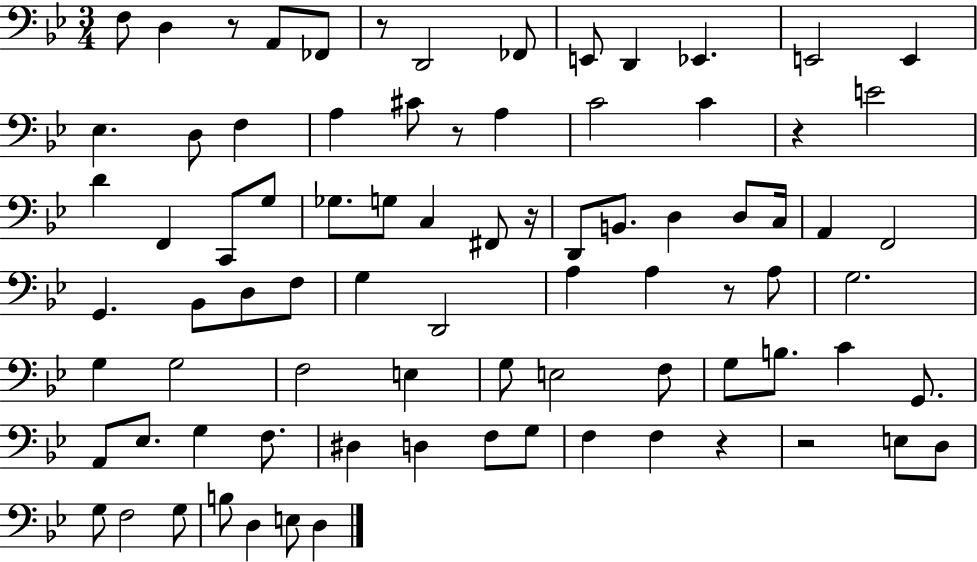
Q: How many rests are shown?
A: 8